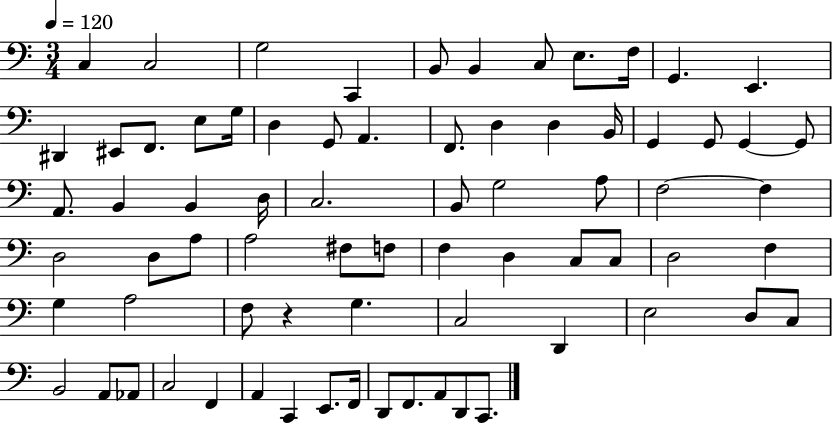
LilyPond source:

{
  \clef bass
  \numericTimeSignature
  \time 3/4
  \key c \major
  \tempo 4 = 120
  c4 c2 | g2 c,4 | b,8 b,4 c8 e8. f16 | g,4. e,4. | \break dis,4 eis,8 f,8. e8 g16 | d4 g,8 a,4. | f,8. d4 d4 b,16 | g,4 g,8 g,4~ g,8 | \break a,8. b,4 b,4 d16 | c2. | b,8 g2 a8 | f2~ f4 | \break d2 d8 a8 | a2 fis8 f8 | f4 d4 c8 c8 | d2 f4 | \break g4 a2 | f8 r4 g4. | c2 d,4 | e2 d8 c8 | \break b,2 a,8 aes,8 | c2 f,4 | a,4 c,4 e,8. f,16 | d,8 f,8. a,8 d,8 c,8. | \break \bar "|."
}